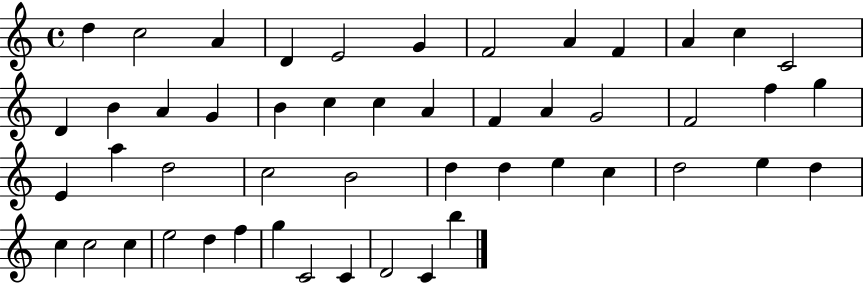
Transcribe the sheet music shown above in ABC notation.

X:1
T:
M:C
L:1/8
K:C
d2 c4 A2 | D2 E4 G2 | F4 A2 F2 | A2 c2 C4 |
D2 B2 A2 G2 | B2 c2 c2 A2 | F2 A2 G4 | F4 f2 g2 |
E2 a2 d4 | c4 B4 | d2 d2 e2 c2 | d4 e2 d2 |
c2 c4 c2 | e4 d2 f2 | g2 C4 C2 | D4 C2 b2 |]